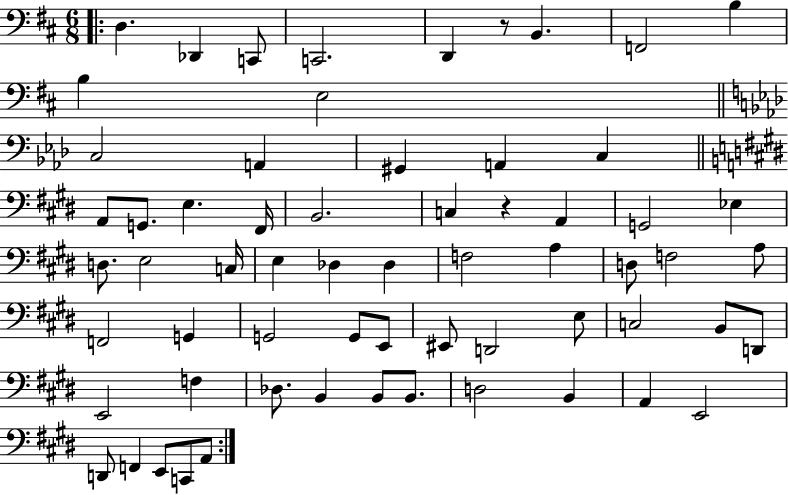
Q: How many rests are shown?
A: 2